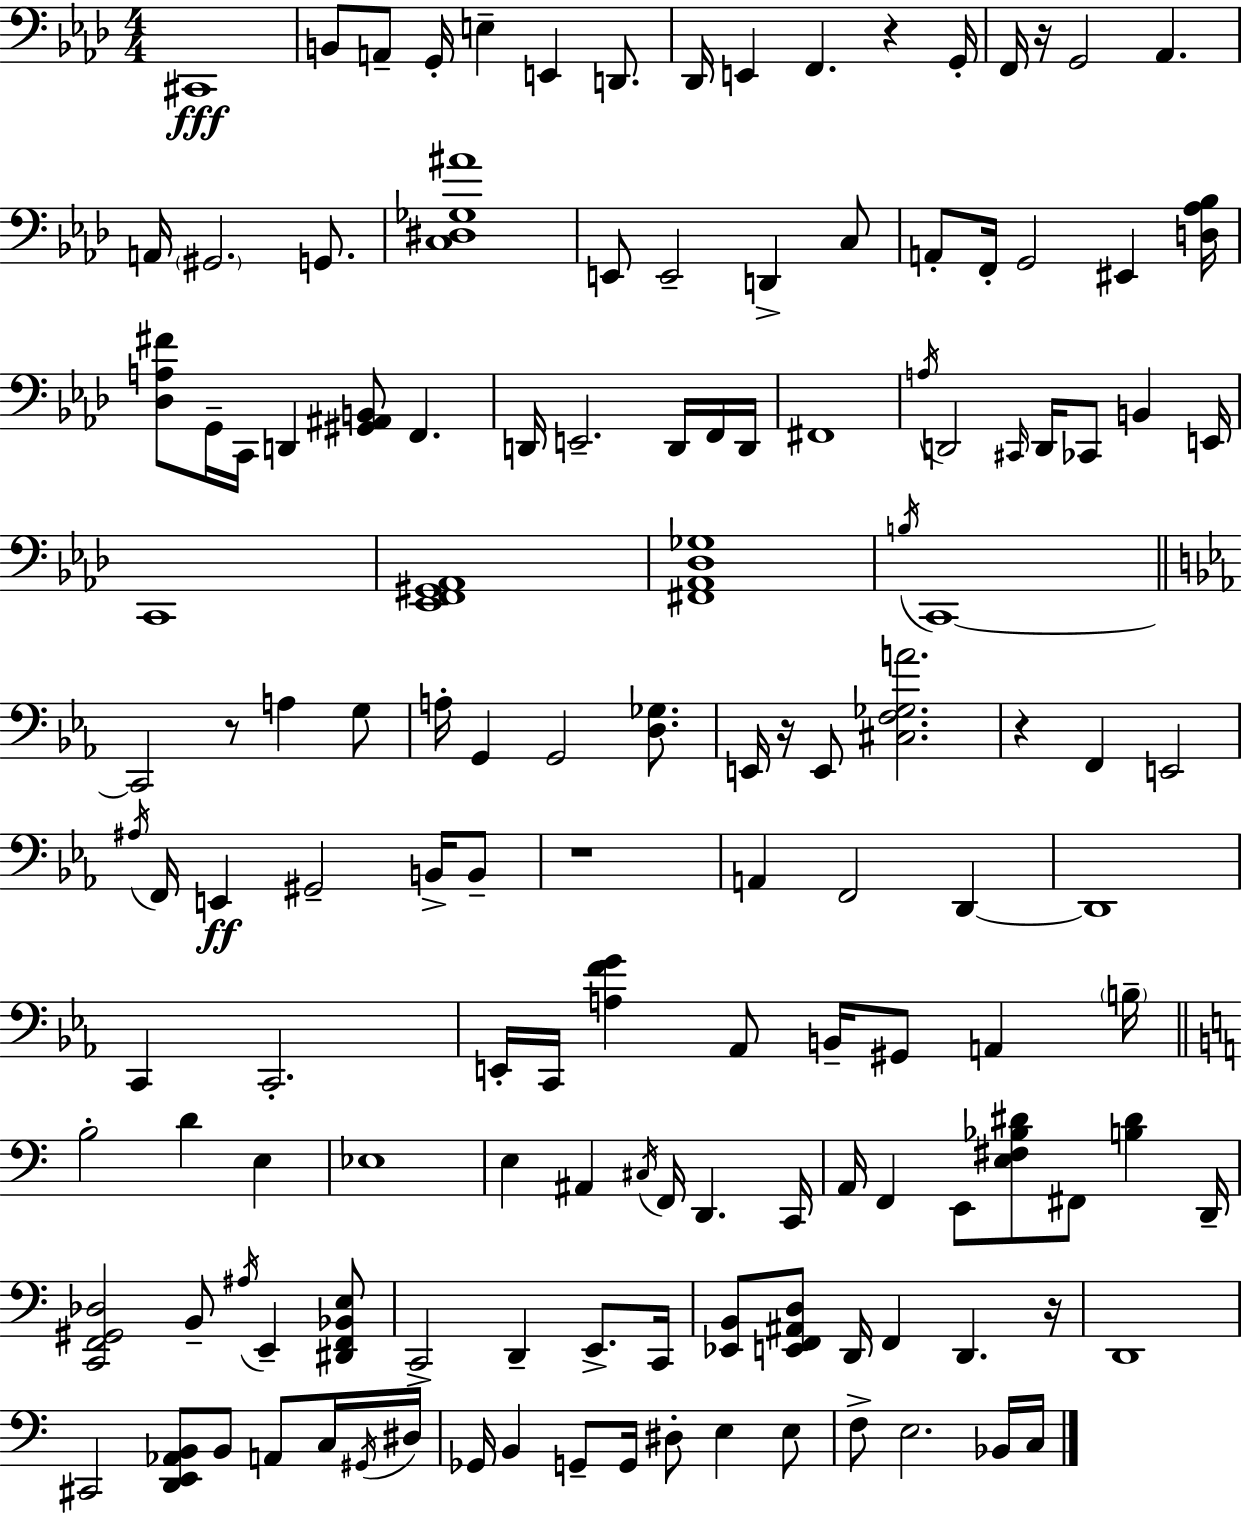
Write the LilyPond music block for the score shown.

{
  \clef bass
  \numericTimeSignature
  \time 4/4
  \key f \minor
  cis,1\fff | b,8 a,8-- g,16-. e4-- e,4 d,8. | des,16 e,4 f,4. r4 g,16-. | f,16 r16 g,2 aes,4. | \break a,16 \parenthesize gis,2. g,8. | <c dis ges ais'>1 | e,8 e,2-- d,4-> c8 | a,8-. f,16-. g,2 eis,4 <d aes bes>16 | \break <des a fis'>8 g,16-- c,16 d,4 <gis, ais, b,>8 f,4. | d,16 e,2.-- d,16 f,16 d,16 | fis,1 | \acciaccatura { a16 } d,2 \grace { cis,16 } d,16 ces,8 b,4 e,16 | \break c,1 | <ees, f, gis, aes,>1 | <fis, aes, des ges>1 | \acciaccatura { b16 } c,1~ | \break \bar "||" \break \key ees \major c,2 r8 a4 g8 | a16-. g,4 g,2 <d ges>8. | e,16 r16 e,8 <cis f ges a'>2. | r4 f,4 e,2 | \break \acciaccatura { ais16 } f,16 e,4\ff gis,2-- b,16-> b,8-- | r1 | a,4 f,2 d,4~ | d,1 | \break c,4 c,2.-. | e,16-. c,16 <a f' g'>4 aes,8 b,16-- gis,8 a,4 \parenthesize b16-- | \bar "||" \break \key c \major b2-. d'4 e4 | ees1 | e4 ais,4 \acciaccatura { cis16 } f,16 d,4. c,16 | a,16 f,4 e,8 <e fis bes dis'>8 fis,8 <b dis'>4 d,16-- | \break <c, f, gis, des>2 b,8-- \acciaccatura { ais16 } e,4-- <dis, f, bes, e>8 | c,2-> d,4-- e,8.-> c,16 | <ees, b,>8 <e, f, ais, d>8 d,16 f,4 d,4. r16 | d,1 | \break cis,2 <d, e, aes, b,>8 b,8 a,8 c16 \acciaccatura { gis,16 } dis16 | ges,16 b,4 g,8-- g,16 dis8-. e4 e8 | f8-> e2. bes,16 c16 | \bar "|."
}